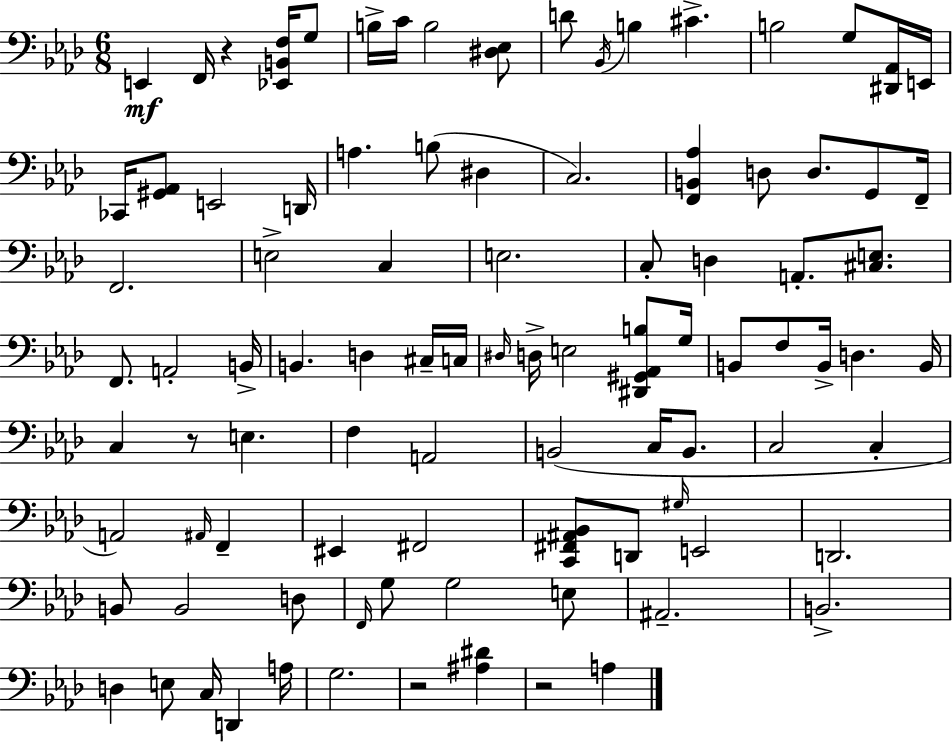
E2/q F2/s R/q [Eb2,B2,F3]/s G3/e B3/s C4/s B3/h [D#3,Eb3]/e D4/e {Bb2/s} B3/q C#4/q. B3/h G3/e [D#2,Ab2]/s E2/s Cb2/s [G#2,Ab2]/e E2/h D2/s A3/q. B3/e D#3/q C3/h. [F2,B2,Ab3]/q D3/e D3/e. G2/e F2/s F2/h. E3/h C3/q E3/h. C3/e D3/q A2/e. [C#3,E3]/e. F2/e. A2/h B2/s B2/q. D3/q C#3/s C3/s {D#3/s} D3/s E3/h [D#2,G#2,Ab2,B3]/e G3/s B2/e F3/e B2/s D3/q. B2/s C3/q R/e E3/q. F3/q A2/h B2/h C3/s B2/e. C3/h C3/q A2/h {A#2/s} F2/q E#2/q F#2/h [C2,F#2,A#2,Bb2]/e D2/e {G#3/s} E2/h D2/h. B2/e B2/h D3/e {F2/s} G3/e G3/h E3/e A#2/h. B2/h. D3/q E3/e C3/s D2/q A3/s G3/h. R/h [A#3,D#4]/q R/h A3/q